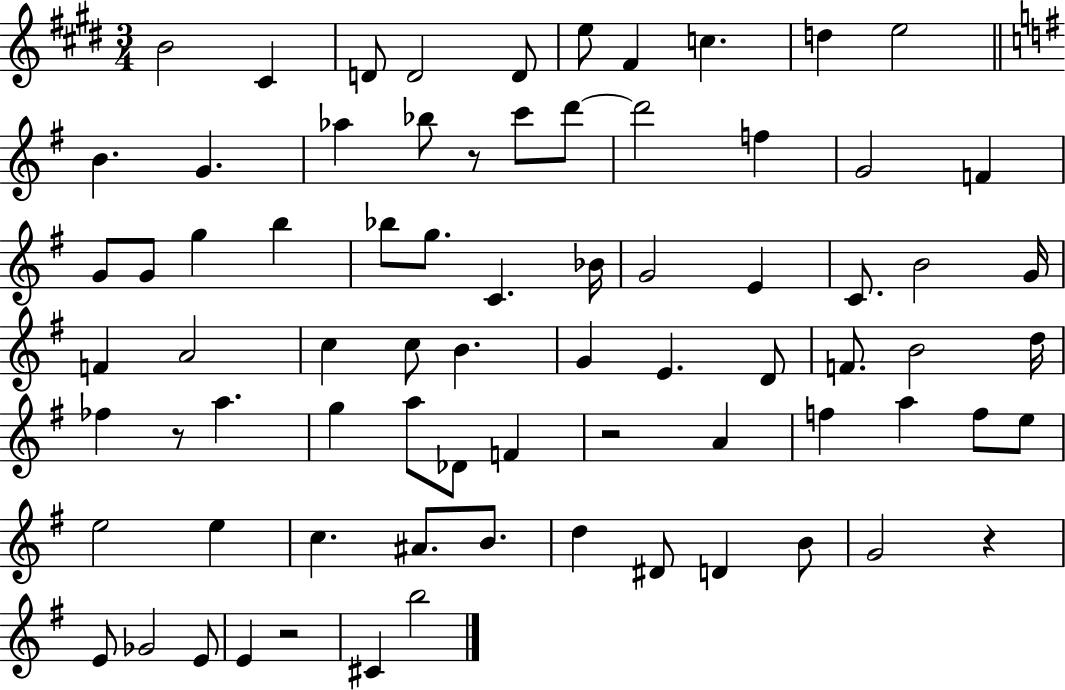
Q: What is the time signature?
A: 3/4